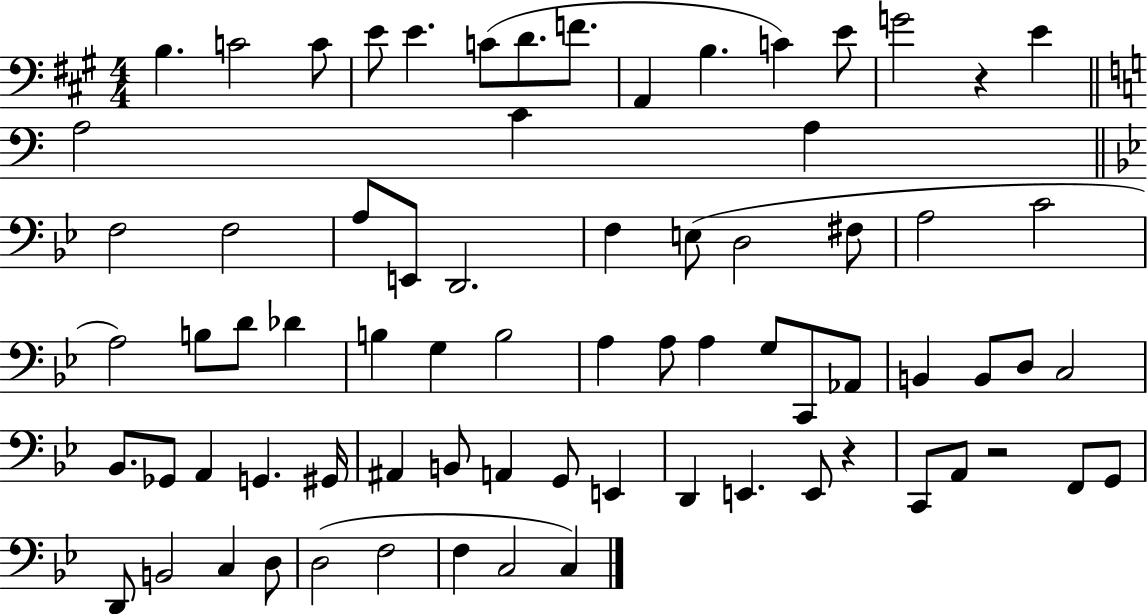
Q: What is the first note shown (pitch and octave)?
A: B3